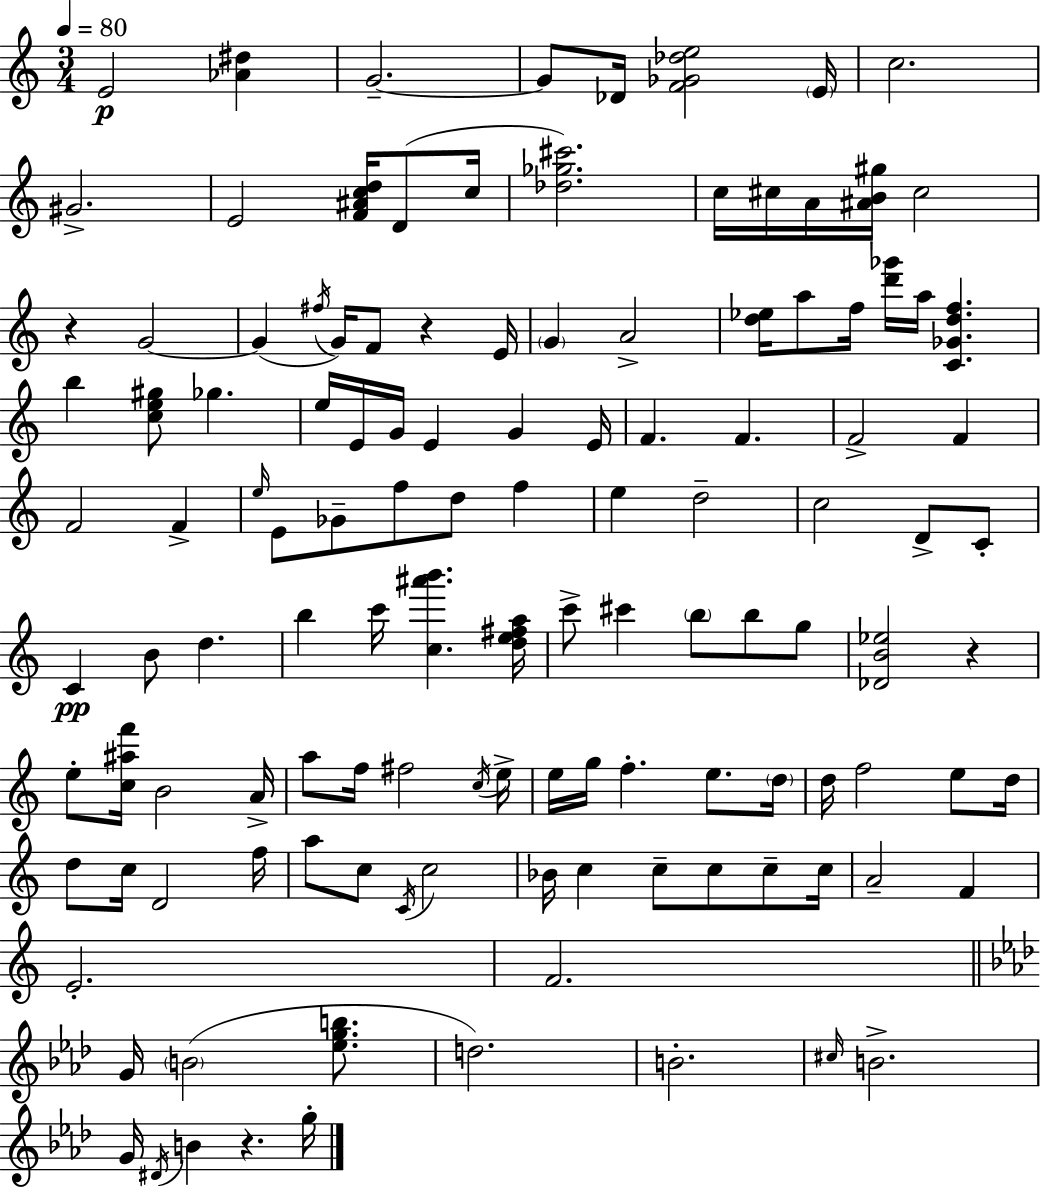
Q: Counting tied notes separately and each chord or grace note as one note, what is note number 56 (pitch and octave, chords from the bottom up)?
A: D5